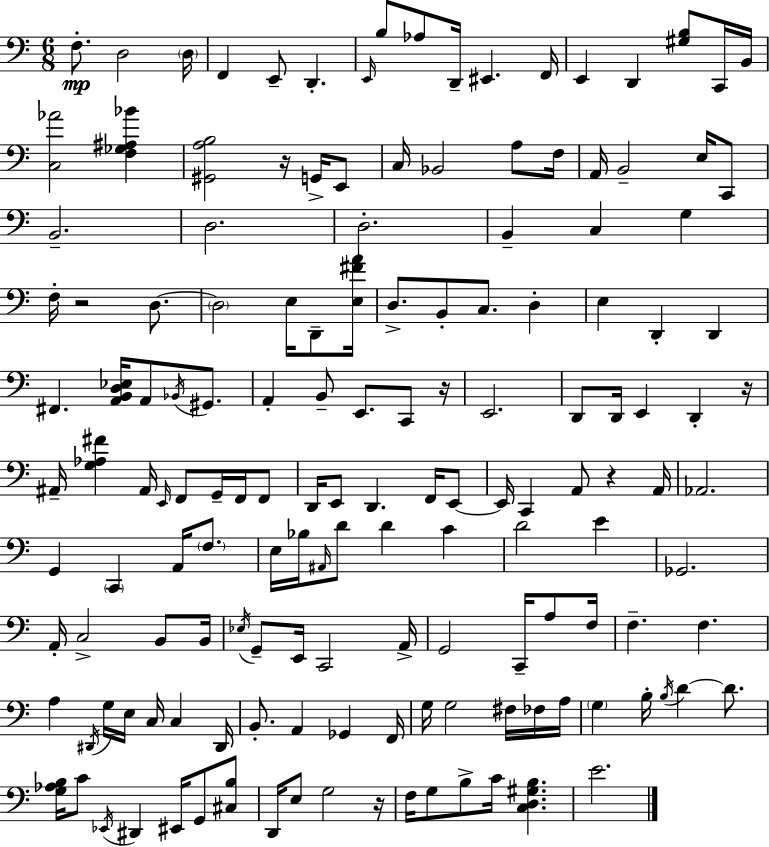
F3/e. D3/h D3/s F2/q E2/e D2/q. {E2/s} B3/e Ab3/e D2/s E#2/q. F2/s E2/q D2/q [G#3,B3]/e C2/s B2/s [C3,Ab4]/h [F3,Gb3,A#3,Bb4]/q [G#2,A3,B3]/h R/s G2/s E2/e C3/s Bb2/h A3/e F3/s A2/s B2/h E3/s C2/e B2/h. D3/h. D3/h. B2/q C3/q G3/q F3/s R/h D3/e. D3/h E3/s D2/e [E3,F#4,A4]/s D3/e. B2/e C3/e. D3/q E3/q D2/q D2/q F#2/q. [A2,B2,D3,Eb3]/s A2/e {Bb2/s} G#2/e. A2/q B2/e E2/e. C2/e R/s E2/h. D2/e D2/s E2/q D2/q R/s A#2/s [G3,Ab3,F#4]/q A#2/s {E2/s} F2/e G2/s F2/s F2/e D2/s E2/e D2/q. F2/s E2/e E2/s C2/q A2/e R/q A2/s Ab2/h. G2/q C2/q A2/s F3/e. E3/s Bb3/s {A#2/s} D4/e D4/q C4/q D4/h E4/q Gb2/h. A2/s C3/h B2/e B2/s {Eb3/s} G2/e E2/s C2/h A2/s G2/h C2/s A3/e F3/s F3/q. F3/q. A3/q {D#2/s} G3/s E3/s C3/s C3/q D#2/s B2/e. A2/q Gb2/q F2/s G3/s G3/h F#3/s Fb3/s A3/s G3/q B3/s {B3/s} D4/q D4/e. [G3,Ab3,B3]/s C4/e {Eb2/s} D#2/q E#2/s G2/e [C#3,B3]/e D2/s E3/e G3/h R/s F3/s G3/e B3/e C4/s [C3,D3,G#3,B3]/q. E4/h.